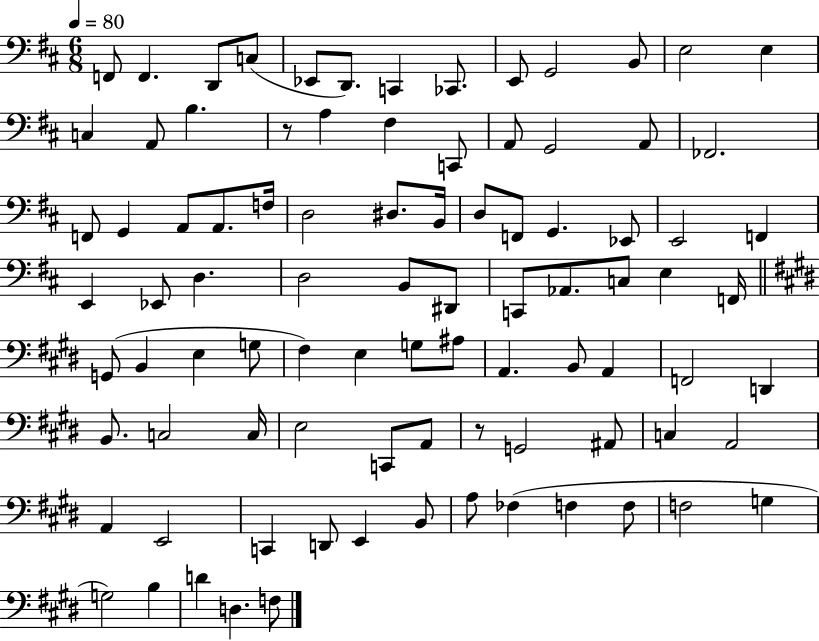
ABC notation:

X:1
T:
M:6/8
L:1/8
Q:1/4=80
K:D clef=bass
=F,, =F,,3 D,, (=C, | _E,, D,,3/2) =C,,2 _C,,3/2 | E,, G,,4 B,, | E,4 E,2 |
=C,2 A,, B,3 | z A,2 F,2 =C,, | A,, G,,4 A,, | _F,,6 |
=F,, G,,2 A,, A,,3/2 =F,/2 | D,4 ^D,3/2 B,,/2 | D, =F,, G,,3 _E,, | E,,4 =F,,2 |
E,,2 _E,, D,3 | D,4 B,, ^D,, | =C,, _A,,3/2 =C, E,2 =F,,/2 ||
K:E clef=bass
(=G,, B,,2 E,2 =G, | F,2) E,2 =G, ^A, | A,,3 B,, A,,2 | =F,,4 =D,,2 |
B,,3/2 =C,4 =C,/2 | E,4 =C,, A,, | z =G,,4 ^A,, | =C,2 A,,4 |
A,,2 E,,4 | =C,,2 =D,, E,,2 B,, | A, (_F,2 =F,2 =F, | =F,4 =G,2 |
=G,4) B,2 | =D2 =D,3 =F, |]